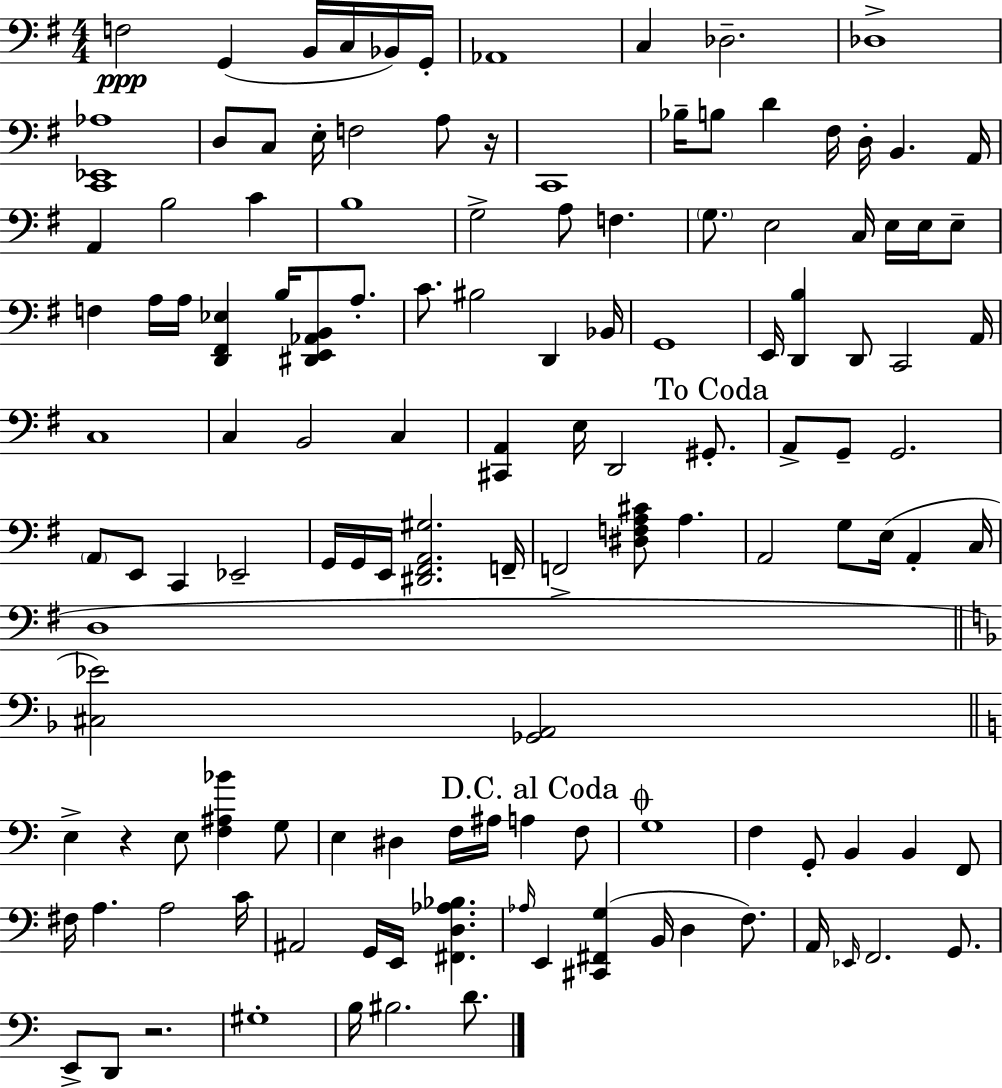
{
  \clef bass
  \numericTimeSignature
  \time 4/4
  \key g \major
  f2\ppp g,4( b,16 c16 bes,16) g,16-. | aes,1 | c4 des2.-- | des1-> | \break <c, ees, aes>1 | d8 c8 e16-. f2 a8 r16 | c,1 | bes16-- b8 d'4 fis16 d16-. b,4. a,16 | \break a,4 b2 c'4 | b1 | g2-> a8 f4. | \parenthesize g8. e2 c16 e16 e16 e8-- | \break f4 a16 a16 <d, fis, ees>4 b16 <dis, e, aes, b,>8 a8.-. | c'8. bis2 d,4 bes,16 | g,1 | e,16 <d, b>4 d,8 c,2 a,16 | \break c1 | c4 b,2 c4 | <cis, a,>4 e16 d,2 gis,8.-. | \once \override Score.RehearsalMark.break-visibility = #begin-of-line-invisible \once \override Score.RehearsalMark.self-alignment-X = #RIGHT \mark "To Coda" a,8-> g,8-- g,2. | \break \parenthesize a,8 e,8 c,4 ees,2-- | g,16 g,16 e,16 <dis, fis, a, gis>2. f,16-- | f,2-> <dis f a cis'>8 a4. | a,2 g8 e16( a,4-. c16 | \break d1 | \bar "||" \break \key f \major <cis ees'>2) <ges, a,>2 | \bar "||" \break \key a \minor e4-> r4 e8 <f ais bes'>4 g8 | e4 dis4 f16 ais16 a4 f8 | \once \override Score.RehearsalMark.break-visibility = #begin-of-line-invisible \once \override Score.RehearsalMark.self-alignment-X = #RIGHT \mark "D.C. al Coda" <>^\markup { \musicglyph "scripts.coda" } g1 | f4 g,8-. b,4 b,4 f,8 | \break fis16 a4. a2 c'16 | ais,2 g,16 e,16 <fis, d aes bes>4. | \grace { aes16 } e,4 <cis, fis, g>4( b,16 d4 f8.) | a,16 \grace { ees,16 } f,2. g,8. | \break e,8-> d,8 r2. | gis1-. | b16 bis2. d'8. | \bar "|."
}